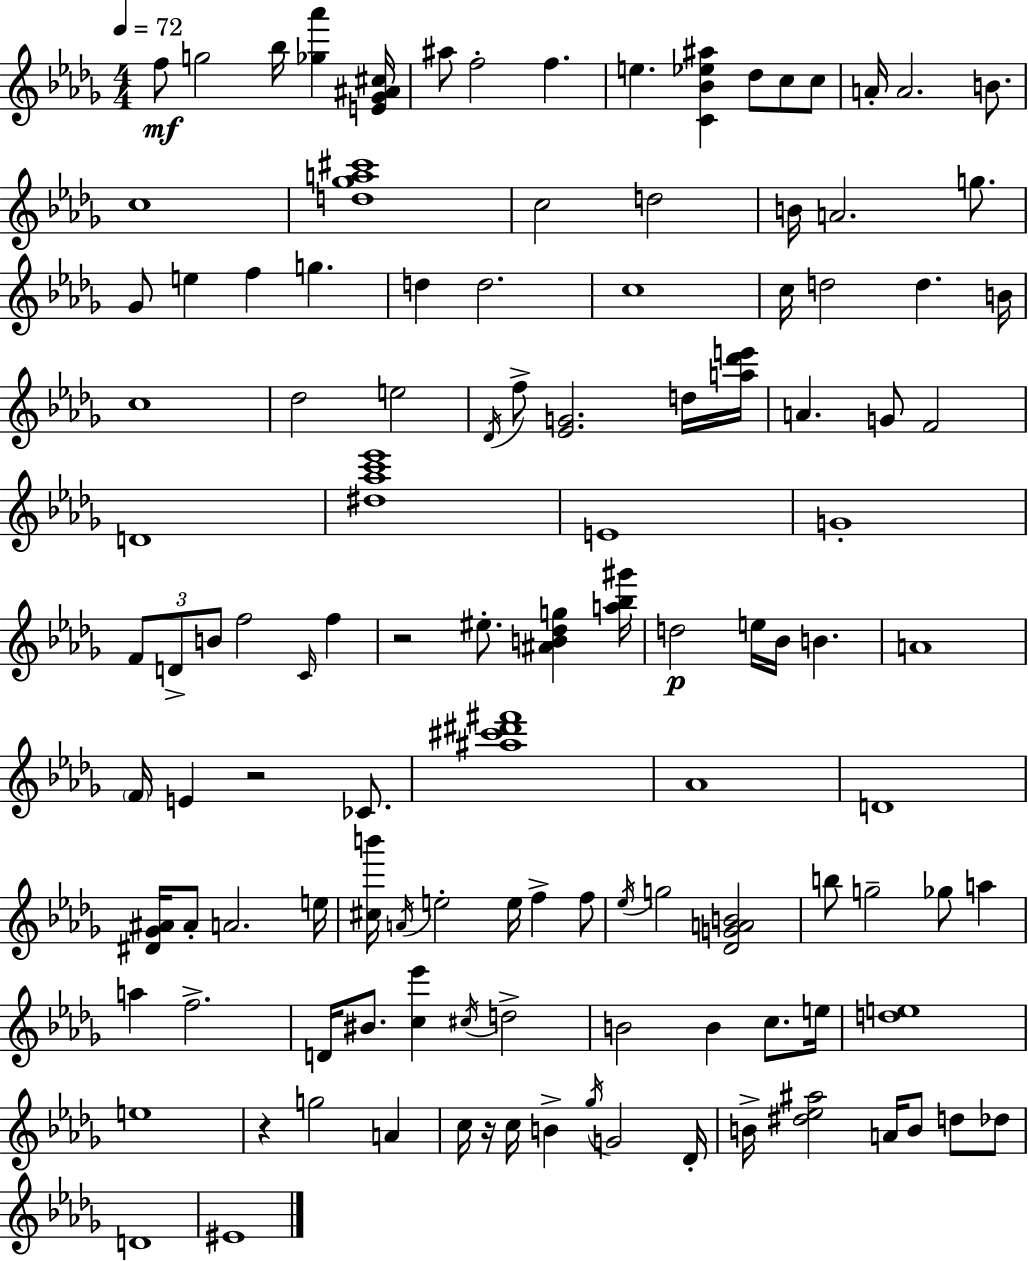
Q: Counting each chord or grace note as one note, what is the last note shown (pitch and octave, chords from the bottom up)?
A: E#4